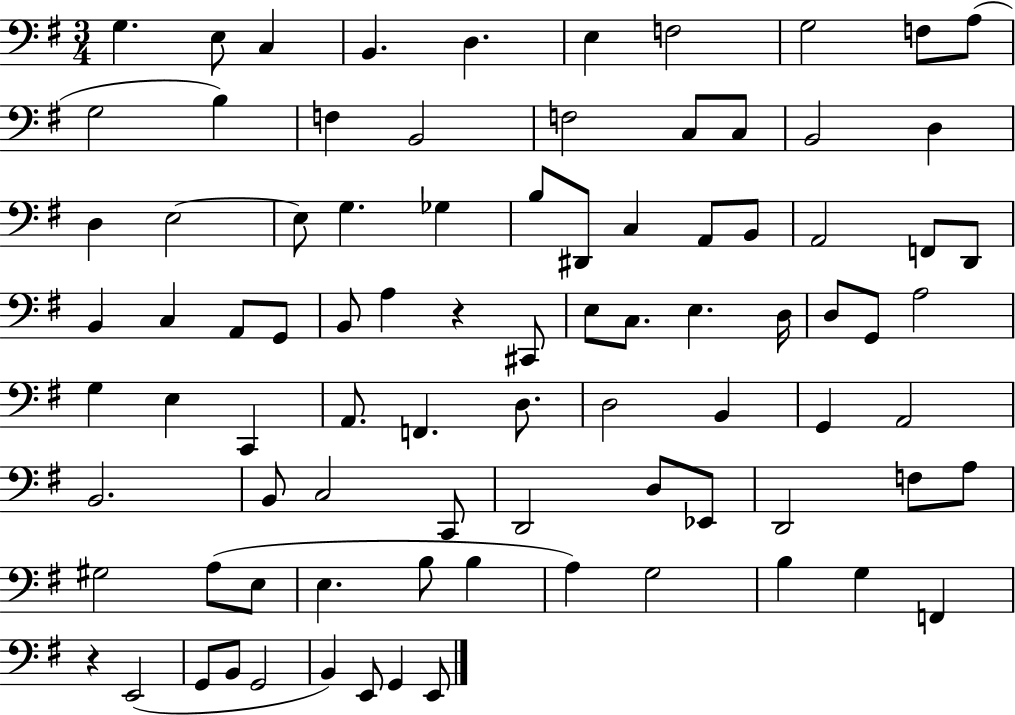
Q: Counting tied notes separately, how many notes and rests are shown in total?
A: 87